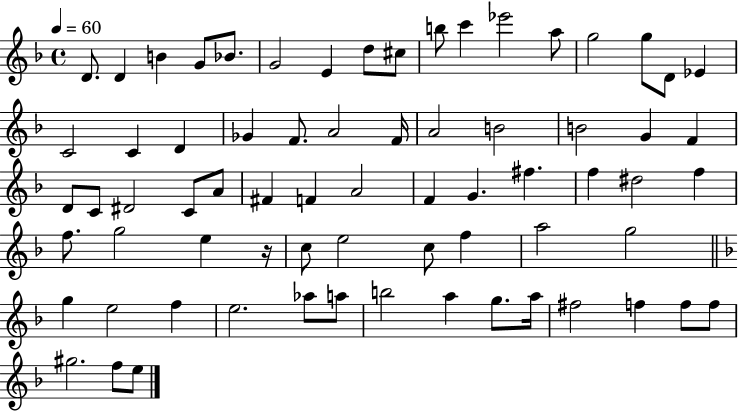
D4/e. D4/q B4/q G4/e Bb4/e. G4/h E4/q D5/e C#5/e B5/e C6/q Eb6/h A5/e G5/h G5/e D4/e Eb4/q C4/h C4/q D4/q Gb4/q F4/e. A4/h F4/s A4/h B4/h B4/h G4/q F4/q D4/e C4/e D#4/h C4/e A4/e F#4/q F4/q A4/h F4/q G4/q. F#5/q. F5/q D#5/h F5/q F5/e. G5/h E5/q R/s C5/e E5/h C5/e F5/q A5/h G5/h G5/q E5/h F5/q E5/h. Ab5/e A5/e B5/h A5/q G5/e. A5/s F#5/h F5/q F5/e F5/e G#5/h. F5/e E5/e